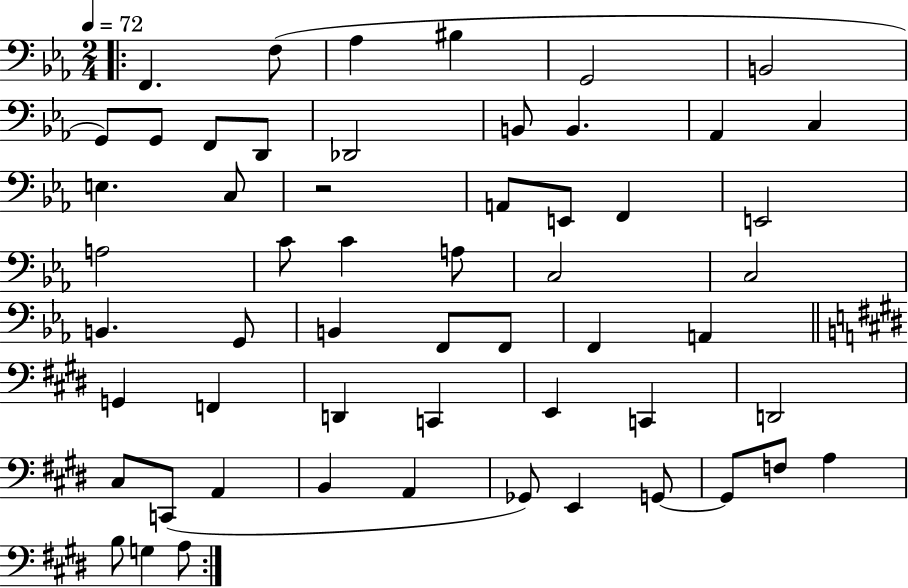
F2/q. F3/e Ab3/q B#3/q G2/h B2/h G2/e G2/e F2/e D2/e Db2/h B2/e B2/q. Ab2/q C3/q E3/q. C3/e R/h A2/e E2/e F2/q E2/h A3/h C4/e C4/q A3/e C3/h C3/h B2/q. G2/e B2/q F2/e F2/e F2/q A2/q G2/q F2/q D2/q C2/q E2/q C2/q D2/h C#3/e C2/e A2/q B2/q A2/q Gb2/e E2/q G2/e G2/e F3/e A3/q B3/e G3/q A3/e